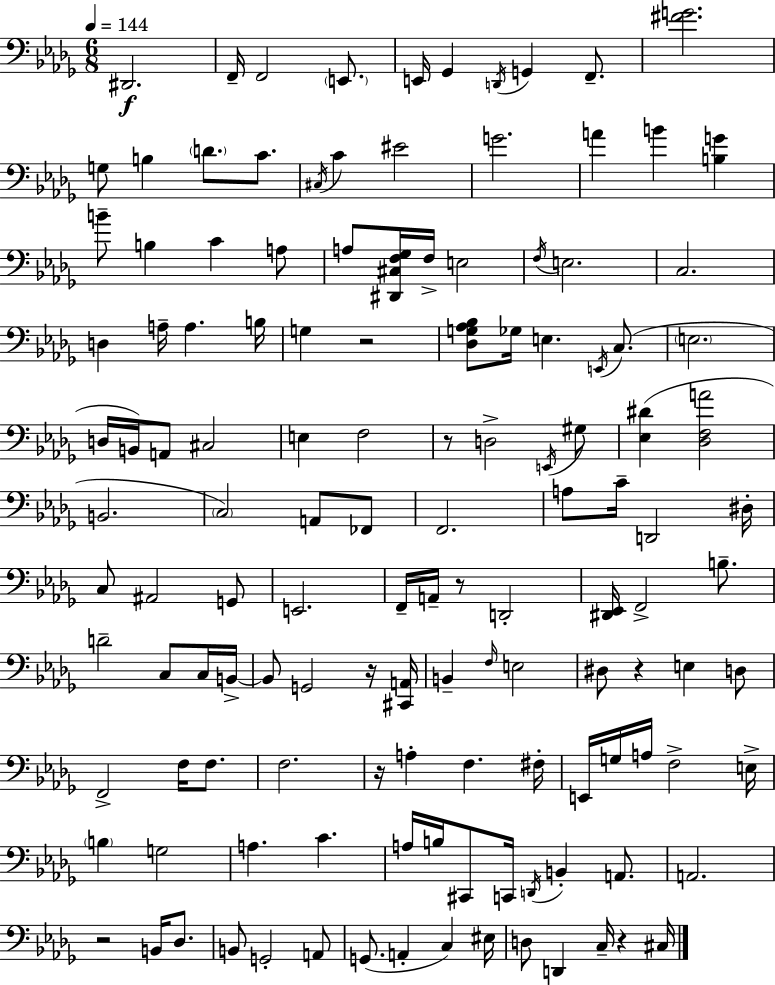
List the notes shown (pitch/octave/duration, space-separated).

D#2/h. F2/s F2/h E2/e. E2/s Gb2/q {D2/s} G2/q F2/e. [F#4,G4]/h. G3/e B3/q D4/e. C4/e. {C#3/s} C4/q E#4/h G4/h. A4/q B4/q [B3,G4]/q B4/e B3/q C4/q A3/e A3/e [D#2,C#3,F3,Gb3]/s F3/s E3/h {F3/s} E3/h. C3/h. D3/q A3/s A3/q. B3/s G3/q R/h [Db3,G3,Ab3,Bb3]/e Gb3/s E3/q. {E2/s} C3/e. E3/h. D3/s B2/s A2/e C#3/h E3/q F3/h R/e D3/h {E2/s} G#3/e [Eb3,D#4]/q [Db3,F3,A4]/h B2/h. C3/h A2/e Fb2/e F2/h. A3/e C4/s D2/h D#3/s C3/e A#2/h G2/e E2/h. F2/s A2/s R/e D2/h [D#2,Eb2]/s F2/h B3/e. D4/h C3/e C3/s B2/s B2/e G2/h R/s [C#2,A2]/s B2/q {F3/s} E3/h D#3/e R/q E3/q D3/e F2/h F3/s F3/e. F3/h. R/s A3/q F3/q. F#3/s E2/s G3/s A3/s F3/h E3/s B3/q G3/h A3/q. C4/q. A3/s B3/s C#2/e C2/s {D2/s} B2/q A2/e. A2/h. R/h B2/s Db3/e. B2/e G2/h A2/e G2/e. A2/q C3/q E#3/s D3/e D2/q C3/s R/q C#3/s